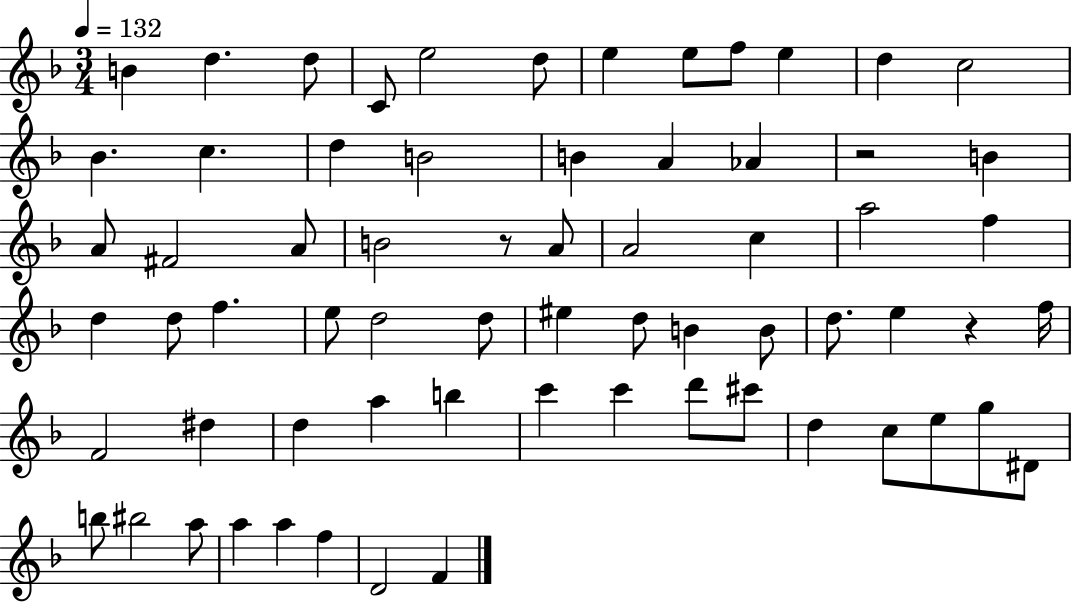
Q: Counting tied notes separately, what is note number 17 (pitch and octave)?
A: B4